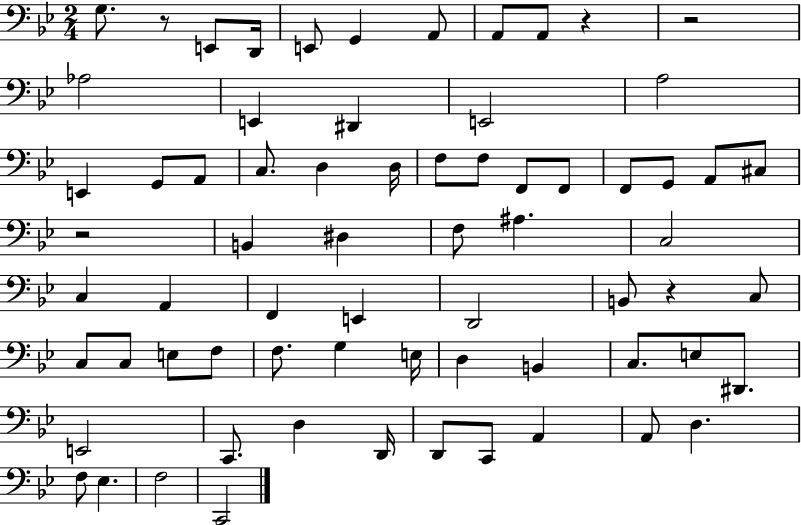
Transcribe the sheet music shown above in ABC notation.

X:1
T:
M:2/4
L:1/8
K:Bb clef=bass
G,3/2 z =E,, D,,/2 | =E,, G,,2 A,, | A,, A,, z2 | z4 |
_A,4 | =E,,2 ^D,,2 | =E,,4 | A,4 |
=E,,2 G,, A,, | C,3/2 D,2 D,/2 | F, F, F,, F,, | F,, G,, A,, ^C, |
z4 | =B,,2 ^D,2 | F, ^A,3 | C,4 |
C,2 A,,2 | F,,2 =E,,2 | D,,4 | =B,, z2 C, |
C, C, =E, F, | F,3/2 G,2 =E,/2 | D,2 =B,,2 | C,3/2 =E, ^D,,3/2 |
=E,,4 | C,,3/2 D,2 D,,/2 | D,, C,, A,,2 | A,, D,3 |
F, E,3 | F,4 | C,,4 |]